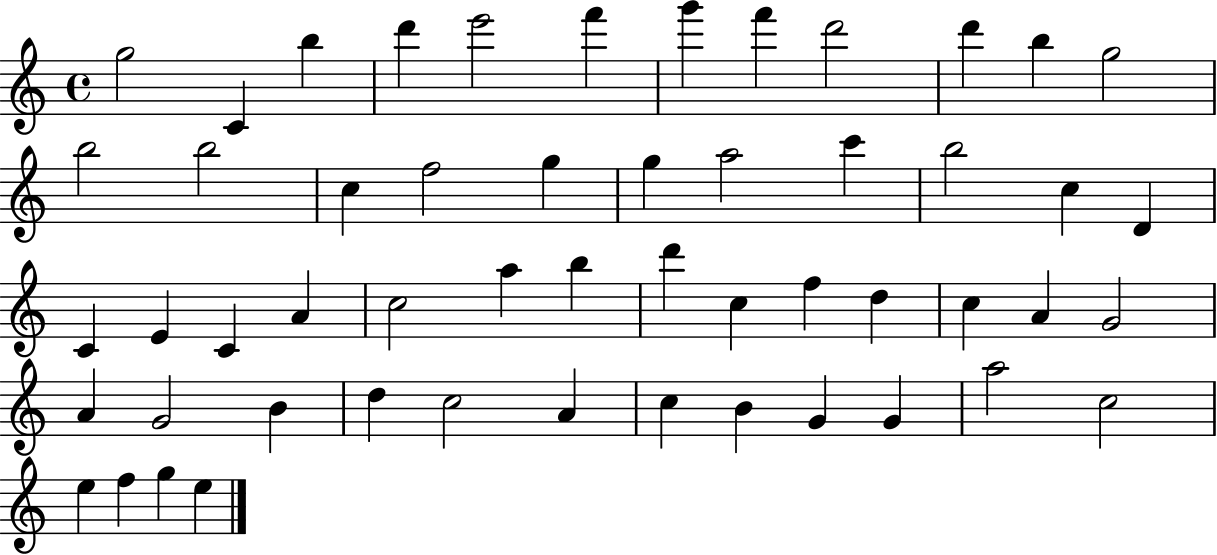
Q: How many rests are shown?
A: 0